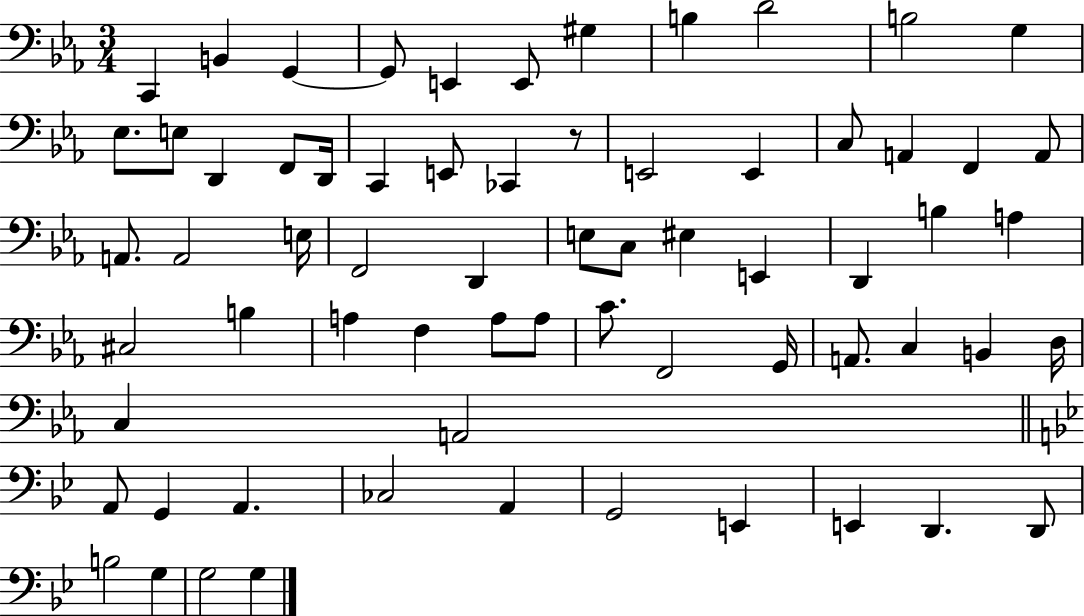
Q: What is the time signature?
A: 3/4